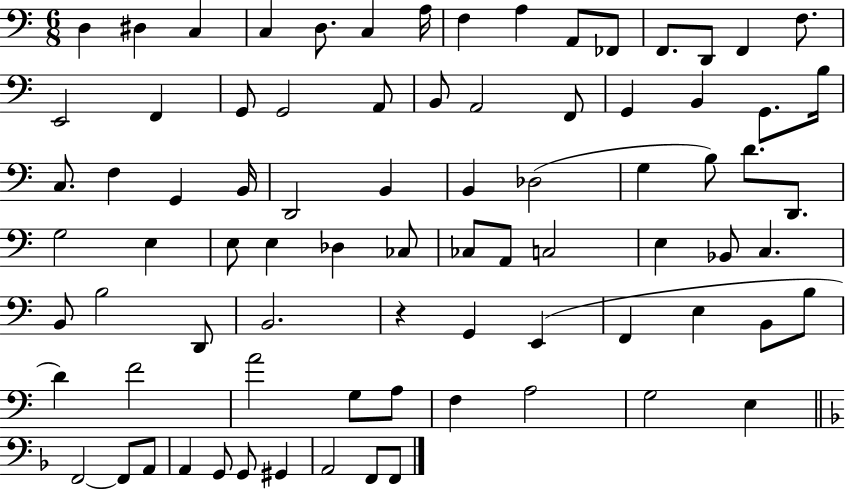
X:1
T:
M:6/8
L:1/8
K:C clef=bass
D,2 ^D,2 C,2 | C,2 D,3/2 C,2 A,/2 | F,2 A,2 A,, _F,, | F,,3/2 D,, F,,2 F,3/2 |
E,,4 F,,2 | G,, G,,4 A,, | B,, A,,4 F,, | G,,2 B,,2 G,,3/2 B,/2 |
C,3/2 F,2 G,,2 B,,/2 | D,,4 B,,2 | B,,2 (_D,4 | G,2 B,) D3/2 D,,3/2 |
G,4 E,2 | E, E,2 _D,2 _C, | _C, A,, =C,4 | E,2 _B,, C,3 |
B,, B,4 D,, | B,,6 | z2 G,,2 (E,,2 | F,,2 E,2 B,, B, |
D2) F4 | A4 G, A, | F,2 A,4 | G,4 E,2 ||
K:F clef=bass
F,,4- F,, A,, | A,,2 G,, G,, ^G,,2 | A,,4 F,, F,, |]